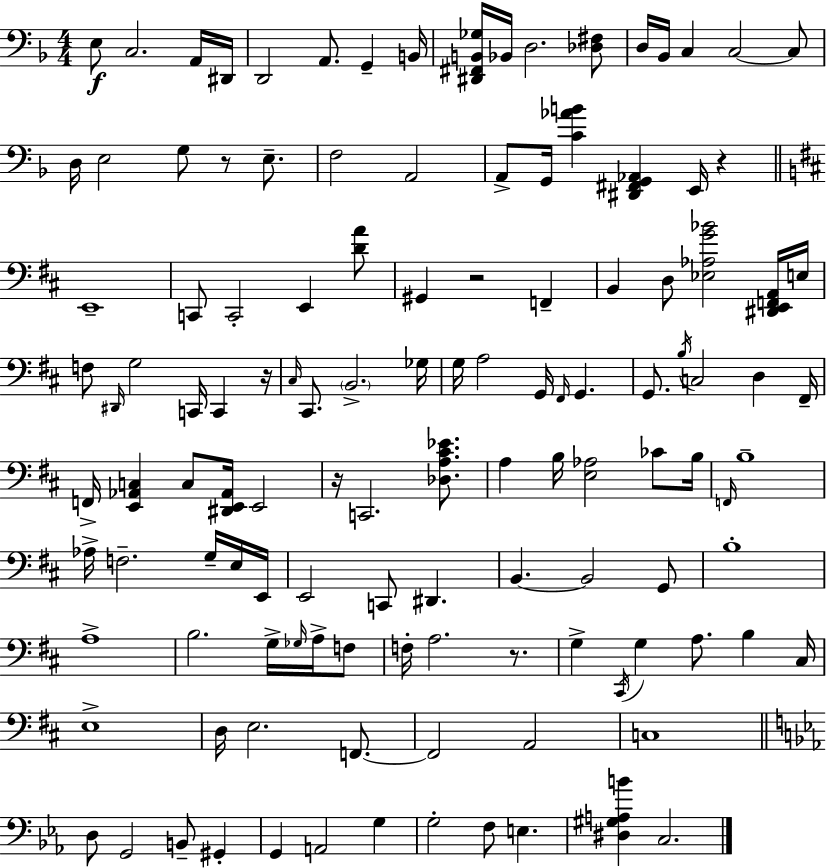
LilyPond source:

{
  \clef bass
  \numericTimeSignature
  \time 4/4
  \key d \minor
  e8\f c2. a,16 dis,16 | d,2 a,8. g,4-- b,16 | <dis, fis, b, ges>16 bes,16 d2. <des fis>8 | d16 bes,16 c4 c2~ c8 | \break d16 e2 g8 r8 e8.-- | f2 a,2 | a,8-> g,16 <c' aes' b'>4 <dis, fis, g, aes,>4 e,16 r4 | \bar "||" \break \key b \minor e,1-- | c,8 c,2-. e,4 <d' a'>8 | gis,4 r2 f,4-- | b,4 d8 <ees aes g' bes'>2 <dis, e, f, a,>16 e16 | \break f8 \grace { dis,16 } g2 c,16 c,4 r16 | \grace { cis16 } cis,8. \parenthesize b,2.-> ges16 | g16 a2 g,16 \grace { fis,16 } g,4. | g,8. \acciaccatura { b16 } c2 d4 fis,16-- | \break f,16-> <e, aes, c>4 c8 <dis, e, aes,>16 e,2 | r16 c,2. <des a cis' ees'>8. | a4 b16 <e aes>2 ces'8 b16 | \grace { f,16 } b1-- | \break aes16-> f2.-- g16-- e16 e,16 | e,2 c,8 dis,4. | b,4.~ b,2 g,8 | b1-. | \break a1-> | b2. g16-> \grace { ges16 } a16-> f8 | f16-. a2. r8. | g4-> \acciaccatura { cis,16 } g4 a8. b4 cis16 | \break e1-> | d16 e2. f,8.~ | f,2 a,2 | c1 | \break \bar "||" \break \key c \minor d8 g,2 b,8-- gis,4-. | g,4 a,2 g4 | g2-. f8 e4. | <dis gis a b'>4 c2. | \break \bar "|."
}